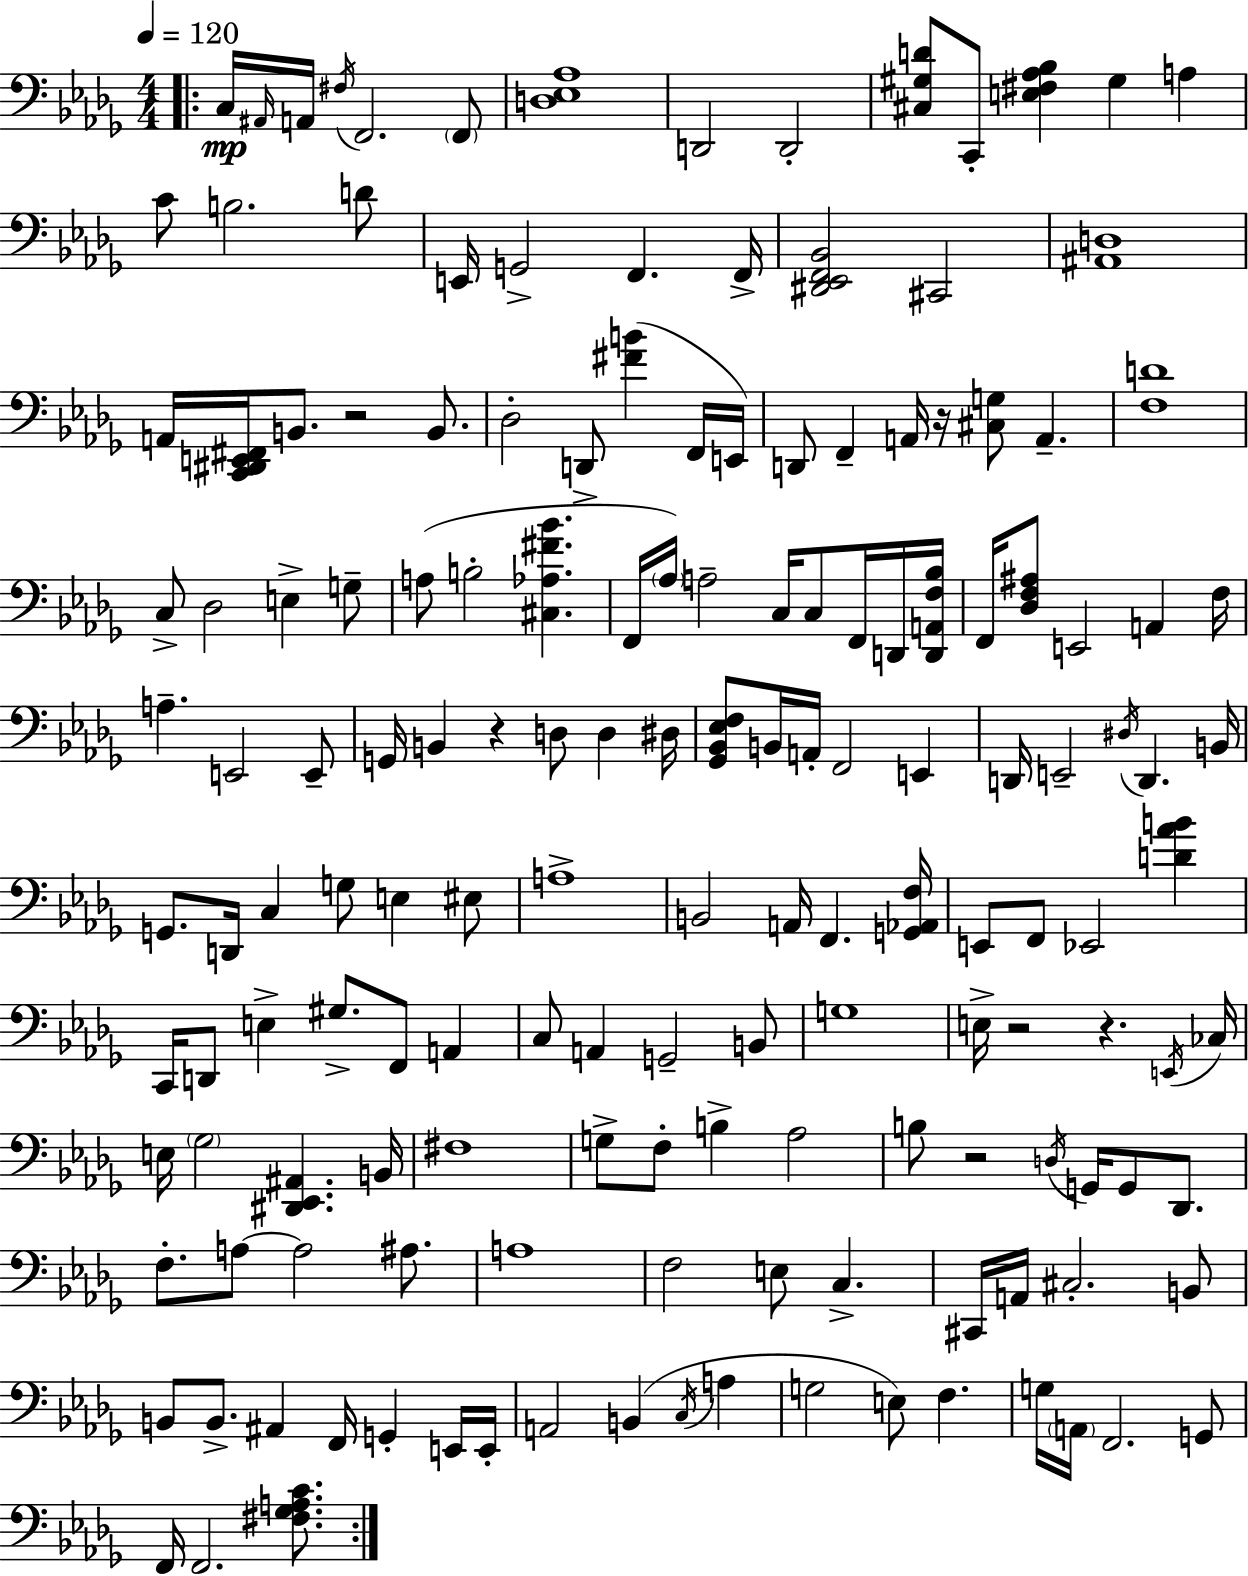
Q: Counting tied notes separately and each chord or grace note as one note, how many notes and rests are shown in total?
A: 159